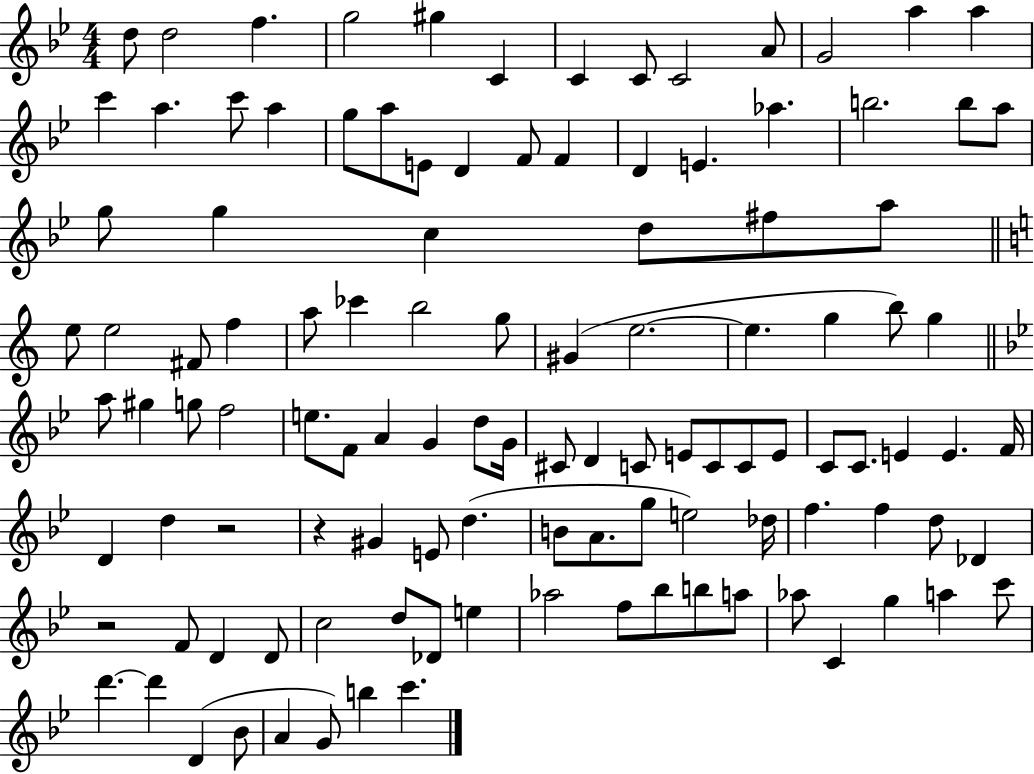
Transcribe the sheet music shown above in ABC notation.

X:1
T:
M:4/4
L:1/8
K:Bb
d d4 f3 | g4 ^g2 C2 | C2 C C4 A | G4 a2 a2 |
c'2 a3 c' a2 | g a =E D2 F F2 | D2 =E3 _a3 | =b6 =b a |
g g2 c2 d ^f a ||
K:C
e e4 ^F =f2 | a _c'2 b4 g | (^G2 e6- | e3 g2 b) g2 ||
K:Bb
a ^g2 =g f4 | =e3/2 F A2 G2 d G/2 | ^C D2 =C =E =C =C =E | C C3/2 =E2 =E3 F/2 |
D2 d2 z4 | z2 ^G2 =E (d3 | =B A3/2 g =e4) _d/2 | f3 f2 d _D2 |
z4 F D2 D | c4 d _D =e2 | _a4 f b =b =a | _a C2 g2 =a2 c' |
d'3- d'2 (D2 B | A2 G) =b2 c'3 |]